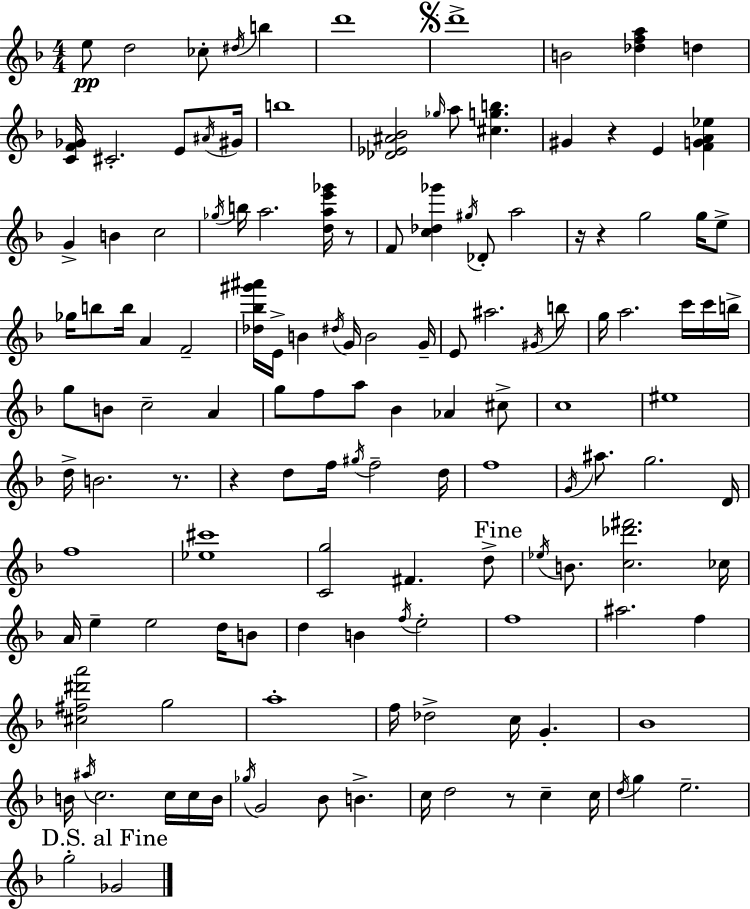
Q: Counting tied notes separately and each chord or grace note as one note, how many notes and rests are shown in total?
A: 138